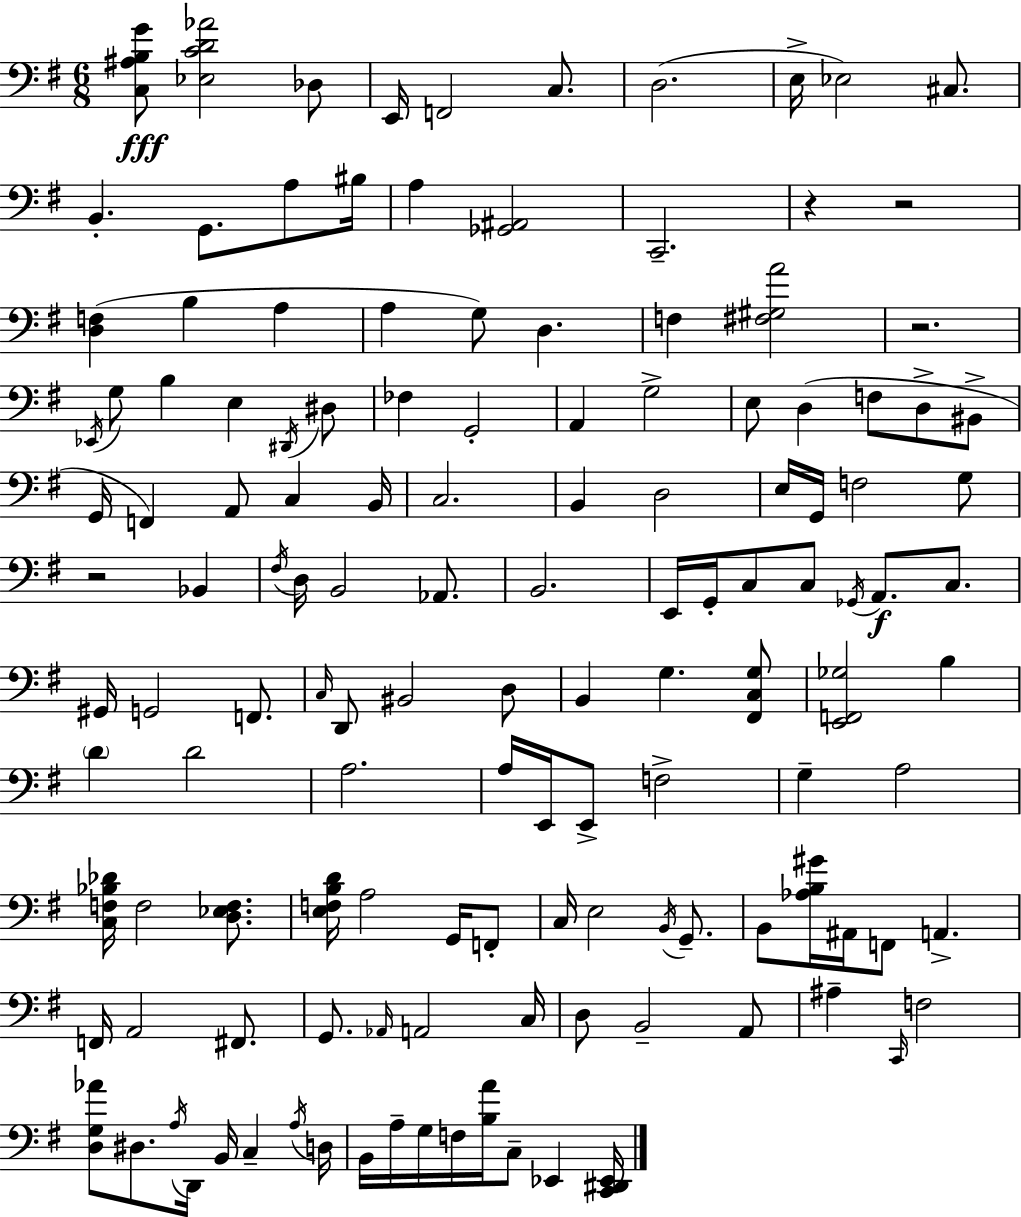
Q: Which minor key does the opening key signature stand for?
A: E minor